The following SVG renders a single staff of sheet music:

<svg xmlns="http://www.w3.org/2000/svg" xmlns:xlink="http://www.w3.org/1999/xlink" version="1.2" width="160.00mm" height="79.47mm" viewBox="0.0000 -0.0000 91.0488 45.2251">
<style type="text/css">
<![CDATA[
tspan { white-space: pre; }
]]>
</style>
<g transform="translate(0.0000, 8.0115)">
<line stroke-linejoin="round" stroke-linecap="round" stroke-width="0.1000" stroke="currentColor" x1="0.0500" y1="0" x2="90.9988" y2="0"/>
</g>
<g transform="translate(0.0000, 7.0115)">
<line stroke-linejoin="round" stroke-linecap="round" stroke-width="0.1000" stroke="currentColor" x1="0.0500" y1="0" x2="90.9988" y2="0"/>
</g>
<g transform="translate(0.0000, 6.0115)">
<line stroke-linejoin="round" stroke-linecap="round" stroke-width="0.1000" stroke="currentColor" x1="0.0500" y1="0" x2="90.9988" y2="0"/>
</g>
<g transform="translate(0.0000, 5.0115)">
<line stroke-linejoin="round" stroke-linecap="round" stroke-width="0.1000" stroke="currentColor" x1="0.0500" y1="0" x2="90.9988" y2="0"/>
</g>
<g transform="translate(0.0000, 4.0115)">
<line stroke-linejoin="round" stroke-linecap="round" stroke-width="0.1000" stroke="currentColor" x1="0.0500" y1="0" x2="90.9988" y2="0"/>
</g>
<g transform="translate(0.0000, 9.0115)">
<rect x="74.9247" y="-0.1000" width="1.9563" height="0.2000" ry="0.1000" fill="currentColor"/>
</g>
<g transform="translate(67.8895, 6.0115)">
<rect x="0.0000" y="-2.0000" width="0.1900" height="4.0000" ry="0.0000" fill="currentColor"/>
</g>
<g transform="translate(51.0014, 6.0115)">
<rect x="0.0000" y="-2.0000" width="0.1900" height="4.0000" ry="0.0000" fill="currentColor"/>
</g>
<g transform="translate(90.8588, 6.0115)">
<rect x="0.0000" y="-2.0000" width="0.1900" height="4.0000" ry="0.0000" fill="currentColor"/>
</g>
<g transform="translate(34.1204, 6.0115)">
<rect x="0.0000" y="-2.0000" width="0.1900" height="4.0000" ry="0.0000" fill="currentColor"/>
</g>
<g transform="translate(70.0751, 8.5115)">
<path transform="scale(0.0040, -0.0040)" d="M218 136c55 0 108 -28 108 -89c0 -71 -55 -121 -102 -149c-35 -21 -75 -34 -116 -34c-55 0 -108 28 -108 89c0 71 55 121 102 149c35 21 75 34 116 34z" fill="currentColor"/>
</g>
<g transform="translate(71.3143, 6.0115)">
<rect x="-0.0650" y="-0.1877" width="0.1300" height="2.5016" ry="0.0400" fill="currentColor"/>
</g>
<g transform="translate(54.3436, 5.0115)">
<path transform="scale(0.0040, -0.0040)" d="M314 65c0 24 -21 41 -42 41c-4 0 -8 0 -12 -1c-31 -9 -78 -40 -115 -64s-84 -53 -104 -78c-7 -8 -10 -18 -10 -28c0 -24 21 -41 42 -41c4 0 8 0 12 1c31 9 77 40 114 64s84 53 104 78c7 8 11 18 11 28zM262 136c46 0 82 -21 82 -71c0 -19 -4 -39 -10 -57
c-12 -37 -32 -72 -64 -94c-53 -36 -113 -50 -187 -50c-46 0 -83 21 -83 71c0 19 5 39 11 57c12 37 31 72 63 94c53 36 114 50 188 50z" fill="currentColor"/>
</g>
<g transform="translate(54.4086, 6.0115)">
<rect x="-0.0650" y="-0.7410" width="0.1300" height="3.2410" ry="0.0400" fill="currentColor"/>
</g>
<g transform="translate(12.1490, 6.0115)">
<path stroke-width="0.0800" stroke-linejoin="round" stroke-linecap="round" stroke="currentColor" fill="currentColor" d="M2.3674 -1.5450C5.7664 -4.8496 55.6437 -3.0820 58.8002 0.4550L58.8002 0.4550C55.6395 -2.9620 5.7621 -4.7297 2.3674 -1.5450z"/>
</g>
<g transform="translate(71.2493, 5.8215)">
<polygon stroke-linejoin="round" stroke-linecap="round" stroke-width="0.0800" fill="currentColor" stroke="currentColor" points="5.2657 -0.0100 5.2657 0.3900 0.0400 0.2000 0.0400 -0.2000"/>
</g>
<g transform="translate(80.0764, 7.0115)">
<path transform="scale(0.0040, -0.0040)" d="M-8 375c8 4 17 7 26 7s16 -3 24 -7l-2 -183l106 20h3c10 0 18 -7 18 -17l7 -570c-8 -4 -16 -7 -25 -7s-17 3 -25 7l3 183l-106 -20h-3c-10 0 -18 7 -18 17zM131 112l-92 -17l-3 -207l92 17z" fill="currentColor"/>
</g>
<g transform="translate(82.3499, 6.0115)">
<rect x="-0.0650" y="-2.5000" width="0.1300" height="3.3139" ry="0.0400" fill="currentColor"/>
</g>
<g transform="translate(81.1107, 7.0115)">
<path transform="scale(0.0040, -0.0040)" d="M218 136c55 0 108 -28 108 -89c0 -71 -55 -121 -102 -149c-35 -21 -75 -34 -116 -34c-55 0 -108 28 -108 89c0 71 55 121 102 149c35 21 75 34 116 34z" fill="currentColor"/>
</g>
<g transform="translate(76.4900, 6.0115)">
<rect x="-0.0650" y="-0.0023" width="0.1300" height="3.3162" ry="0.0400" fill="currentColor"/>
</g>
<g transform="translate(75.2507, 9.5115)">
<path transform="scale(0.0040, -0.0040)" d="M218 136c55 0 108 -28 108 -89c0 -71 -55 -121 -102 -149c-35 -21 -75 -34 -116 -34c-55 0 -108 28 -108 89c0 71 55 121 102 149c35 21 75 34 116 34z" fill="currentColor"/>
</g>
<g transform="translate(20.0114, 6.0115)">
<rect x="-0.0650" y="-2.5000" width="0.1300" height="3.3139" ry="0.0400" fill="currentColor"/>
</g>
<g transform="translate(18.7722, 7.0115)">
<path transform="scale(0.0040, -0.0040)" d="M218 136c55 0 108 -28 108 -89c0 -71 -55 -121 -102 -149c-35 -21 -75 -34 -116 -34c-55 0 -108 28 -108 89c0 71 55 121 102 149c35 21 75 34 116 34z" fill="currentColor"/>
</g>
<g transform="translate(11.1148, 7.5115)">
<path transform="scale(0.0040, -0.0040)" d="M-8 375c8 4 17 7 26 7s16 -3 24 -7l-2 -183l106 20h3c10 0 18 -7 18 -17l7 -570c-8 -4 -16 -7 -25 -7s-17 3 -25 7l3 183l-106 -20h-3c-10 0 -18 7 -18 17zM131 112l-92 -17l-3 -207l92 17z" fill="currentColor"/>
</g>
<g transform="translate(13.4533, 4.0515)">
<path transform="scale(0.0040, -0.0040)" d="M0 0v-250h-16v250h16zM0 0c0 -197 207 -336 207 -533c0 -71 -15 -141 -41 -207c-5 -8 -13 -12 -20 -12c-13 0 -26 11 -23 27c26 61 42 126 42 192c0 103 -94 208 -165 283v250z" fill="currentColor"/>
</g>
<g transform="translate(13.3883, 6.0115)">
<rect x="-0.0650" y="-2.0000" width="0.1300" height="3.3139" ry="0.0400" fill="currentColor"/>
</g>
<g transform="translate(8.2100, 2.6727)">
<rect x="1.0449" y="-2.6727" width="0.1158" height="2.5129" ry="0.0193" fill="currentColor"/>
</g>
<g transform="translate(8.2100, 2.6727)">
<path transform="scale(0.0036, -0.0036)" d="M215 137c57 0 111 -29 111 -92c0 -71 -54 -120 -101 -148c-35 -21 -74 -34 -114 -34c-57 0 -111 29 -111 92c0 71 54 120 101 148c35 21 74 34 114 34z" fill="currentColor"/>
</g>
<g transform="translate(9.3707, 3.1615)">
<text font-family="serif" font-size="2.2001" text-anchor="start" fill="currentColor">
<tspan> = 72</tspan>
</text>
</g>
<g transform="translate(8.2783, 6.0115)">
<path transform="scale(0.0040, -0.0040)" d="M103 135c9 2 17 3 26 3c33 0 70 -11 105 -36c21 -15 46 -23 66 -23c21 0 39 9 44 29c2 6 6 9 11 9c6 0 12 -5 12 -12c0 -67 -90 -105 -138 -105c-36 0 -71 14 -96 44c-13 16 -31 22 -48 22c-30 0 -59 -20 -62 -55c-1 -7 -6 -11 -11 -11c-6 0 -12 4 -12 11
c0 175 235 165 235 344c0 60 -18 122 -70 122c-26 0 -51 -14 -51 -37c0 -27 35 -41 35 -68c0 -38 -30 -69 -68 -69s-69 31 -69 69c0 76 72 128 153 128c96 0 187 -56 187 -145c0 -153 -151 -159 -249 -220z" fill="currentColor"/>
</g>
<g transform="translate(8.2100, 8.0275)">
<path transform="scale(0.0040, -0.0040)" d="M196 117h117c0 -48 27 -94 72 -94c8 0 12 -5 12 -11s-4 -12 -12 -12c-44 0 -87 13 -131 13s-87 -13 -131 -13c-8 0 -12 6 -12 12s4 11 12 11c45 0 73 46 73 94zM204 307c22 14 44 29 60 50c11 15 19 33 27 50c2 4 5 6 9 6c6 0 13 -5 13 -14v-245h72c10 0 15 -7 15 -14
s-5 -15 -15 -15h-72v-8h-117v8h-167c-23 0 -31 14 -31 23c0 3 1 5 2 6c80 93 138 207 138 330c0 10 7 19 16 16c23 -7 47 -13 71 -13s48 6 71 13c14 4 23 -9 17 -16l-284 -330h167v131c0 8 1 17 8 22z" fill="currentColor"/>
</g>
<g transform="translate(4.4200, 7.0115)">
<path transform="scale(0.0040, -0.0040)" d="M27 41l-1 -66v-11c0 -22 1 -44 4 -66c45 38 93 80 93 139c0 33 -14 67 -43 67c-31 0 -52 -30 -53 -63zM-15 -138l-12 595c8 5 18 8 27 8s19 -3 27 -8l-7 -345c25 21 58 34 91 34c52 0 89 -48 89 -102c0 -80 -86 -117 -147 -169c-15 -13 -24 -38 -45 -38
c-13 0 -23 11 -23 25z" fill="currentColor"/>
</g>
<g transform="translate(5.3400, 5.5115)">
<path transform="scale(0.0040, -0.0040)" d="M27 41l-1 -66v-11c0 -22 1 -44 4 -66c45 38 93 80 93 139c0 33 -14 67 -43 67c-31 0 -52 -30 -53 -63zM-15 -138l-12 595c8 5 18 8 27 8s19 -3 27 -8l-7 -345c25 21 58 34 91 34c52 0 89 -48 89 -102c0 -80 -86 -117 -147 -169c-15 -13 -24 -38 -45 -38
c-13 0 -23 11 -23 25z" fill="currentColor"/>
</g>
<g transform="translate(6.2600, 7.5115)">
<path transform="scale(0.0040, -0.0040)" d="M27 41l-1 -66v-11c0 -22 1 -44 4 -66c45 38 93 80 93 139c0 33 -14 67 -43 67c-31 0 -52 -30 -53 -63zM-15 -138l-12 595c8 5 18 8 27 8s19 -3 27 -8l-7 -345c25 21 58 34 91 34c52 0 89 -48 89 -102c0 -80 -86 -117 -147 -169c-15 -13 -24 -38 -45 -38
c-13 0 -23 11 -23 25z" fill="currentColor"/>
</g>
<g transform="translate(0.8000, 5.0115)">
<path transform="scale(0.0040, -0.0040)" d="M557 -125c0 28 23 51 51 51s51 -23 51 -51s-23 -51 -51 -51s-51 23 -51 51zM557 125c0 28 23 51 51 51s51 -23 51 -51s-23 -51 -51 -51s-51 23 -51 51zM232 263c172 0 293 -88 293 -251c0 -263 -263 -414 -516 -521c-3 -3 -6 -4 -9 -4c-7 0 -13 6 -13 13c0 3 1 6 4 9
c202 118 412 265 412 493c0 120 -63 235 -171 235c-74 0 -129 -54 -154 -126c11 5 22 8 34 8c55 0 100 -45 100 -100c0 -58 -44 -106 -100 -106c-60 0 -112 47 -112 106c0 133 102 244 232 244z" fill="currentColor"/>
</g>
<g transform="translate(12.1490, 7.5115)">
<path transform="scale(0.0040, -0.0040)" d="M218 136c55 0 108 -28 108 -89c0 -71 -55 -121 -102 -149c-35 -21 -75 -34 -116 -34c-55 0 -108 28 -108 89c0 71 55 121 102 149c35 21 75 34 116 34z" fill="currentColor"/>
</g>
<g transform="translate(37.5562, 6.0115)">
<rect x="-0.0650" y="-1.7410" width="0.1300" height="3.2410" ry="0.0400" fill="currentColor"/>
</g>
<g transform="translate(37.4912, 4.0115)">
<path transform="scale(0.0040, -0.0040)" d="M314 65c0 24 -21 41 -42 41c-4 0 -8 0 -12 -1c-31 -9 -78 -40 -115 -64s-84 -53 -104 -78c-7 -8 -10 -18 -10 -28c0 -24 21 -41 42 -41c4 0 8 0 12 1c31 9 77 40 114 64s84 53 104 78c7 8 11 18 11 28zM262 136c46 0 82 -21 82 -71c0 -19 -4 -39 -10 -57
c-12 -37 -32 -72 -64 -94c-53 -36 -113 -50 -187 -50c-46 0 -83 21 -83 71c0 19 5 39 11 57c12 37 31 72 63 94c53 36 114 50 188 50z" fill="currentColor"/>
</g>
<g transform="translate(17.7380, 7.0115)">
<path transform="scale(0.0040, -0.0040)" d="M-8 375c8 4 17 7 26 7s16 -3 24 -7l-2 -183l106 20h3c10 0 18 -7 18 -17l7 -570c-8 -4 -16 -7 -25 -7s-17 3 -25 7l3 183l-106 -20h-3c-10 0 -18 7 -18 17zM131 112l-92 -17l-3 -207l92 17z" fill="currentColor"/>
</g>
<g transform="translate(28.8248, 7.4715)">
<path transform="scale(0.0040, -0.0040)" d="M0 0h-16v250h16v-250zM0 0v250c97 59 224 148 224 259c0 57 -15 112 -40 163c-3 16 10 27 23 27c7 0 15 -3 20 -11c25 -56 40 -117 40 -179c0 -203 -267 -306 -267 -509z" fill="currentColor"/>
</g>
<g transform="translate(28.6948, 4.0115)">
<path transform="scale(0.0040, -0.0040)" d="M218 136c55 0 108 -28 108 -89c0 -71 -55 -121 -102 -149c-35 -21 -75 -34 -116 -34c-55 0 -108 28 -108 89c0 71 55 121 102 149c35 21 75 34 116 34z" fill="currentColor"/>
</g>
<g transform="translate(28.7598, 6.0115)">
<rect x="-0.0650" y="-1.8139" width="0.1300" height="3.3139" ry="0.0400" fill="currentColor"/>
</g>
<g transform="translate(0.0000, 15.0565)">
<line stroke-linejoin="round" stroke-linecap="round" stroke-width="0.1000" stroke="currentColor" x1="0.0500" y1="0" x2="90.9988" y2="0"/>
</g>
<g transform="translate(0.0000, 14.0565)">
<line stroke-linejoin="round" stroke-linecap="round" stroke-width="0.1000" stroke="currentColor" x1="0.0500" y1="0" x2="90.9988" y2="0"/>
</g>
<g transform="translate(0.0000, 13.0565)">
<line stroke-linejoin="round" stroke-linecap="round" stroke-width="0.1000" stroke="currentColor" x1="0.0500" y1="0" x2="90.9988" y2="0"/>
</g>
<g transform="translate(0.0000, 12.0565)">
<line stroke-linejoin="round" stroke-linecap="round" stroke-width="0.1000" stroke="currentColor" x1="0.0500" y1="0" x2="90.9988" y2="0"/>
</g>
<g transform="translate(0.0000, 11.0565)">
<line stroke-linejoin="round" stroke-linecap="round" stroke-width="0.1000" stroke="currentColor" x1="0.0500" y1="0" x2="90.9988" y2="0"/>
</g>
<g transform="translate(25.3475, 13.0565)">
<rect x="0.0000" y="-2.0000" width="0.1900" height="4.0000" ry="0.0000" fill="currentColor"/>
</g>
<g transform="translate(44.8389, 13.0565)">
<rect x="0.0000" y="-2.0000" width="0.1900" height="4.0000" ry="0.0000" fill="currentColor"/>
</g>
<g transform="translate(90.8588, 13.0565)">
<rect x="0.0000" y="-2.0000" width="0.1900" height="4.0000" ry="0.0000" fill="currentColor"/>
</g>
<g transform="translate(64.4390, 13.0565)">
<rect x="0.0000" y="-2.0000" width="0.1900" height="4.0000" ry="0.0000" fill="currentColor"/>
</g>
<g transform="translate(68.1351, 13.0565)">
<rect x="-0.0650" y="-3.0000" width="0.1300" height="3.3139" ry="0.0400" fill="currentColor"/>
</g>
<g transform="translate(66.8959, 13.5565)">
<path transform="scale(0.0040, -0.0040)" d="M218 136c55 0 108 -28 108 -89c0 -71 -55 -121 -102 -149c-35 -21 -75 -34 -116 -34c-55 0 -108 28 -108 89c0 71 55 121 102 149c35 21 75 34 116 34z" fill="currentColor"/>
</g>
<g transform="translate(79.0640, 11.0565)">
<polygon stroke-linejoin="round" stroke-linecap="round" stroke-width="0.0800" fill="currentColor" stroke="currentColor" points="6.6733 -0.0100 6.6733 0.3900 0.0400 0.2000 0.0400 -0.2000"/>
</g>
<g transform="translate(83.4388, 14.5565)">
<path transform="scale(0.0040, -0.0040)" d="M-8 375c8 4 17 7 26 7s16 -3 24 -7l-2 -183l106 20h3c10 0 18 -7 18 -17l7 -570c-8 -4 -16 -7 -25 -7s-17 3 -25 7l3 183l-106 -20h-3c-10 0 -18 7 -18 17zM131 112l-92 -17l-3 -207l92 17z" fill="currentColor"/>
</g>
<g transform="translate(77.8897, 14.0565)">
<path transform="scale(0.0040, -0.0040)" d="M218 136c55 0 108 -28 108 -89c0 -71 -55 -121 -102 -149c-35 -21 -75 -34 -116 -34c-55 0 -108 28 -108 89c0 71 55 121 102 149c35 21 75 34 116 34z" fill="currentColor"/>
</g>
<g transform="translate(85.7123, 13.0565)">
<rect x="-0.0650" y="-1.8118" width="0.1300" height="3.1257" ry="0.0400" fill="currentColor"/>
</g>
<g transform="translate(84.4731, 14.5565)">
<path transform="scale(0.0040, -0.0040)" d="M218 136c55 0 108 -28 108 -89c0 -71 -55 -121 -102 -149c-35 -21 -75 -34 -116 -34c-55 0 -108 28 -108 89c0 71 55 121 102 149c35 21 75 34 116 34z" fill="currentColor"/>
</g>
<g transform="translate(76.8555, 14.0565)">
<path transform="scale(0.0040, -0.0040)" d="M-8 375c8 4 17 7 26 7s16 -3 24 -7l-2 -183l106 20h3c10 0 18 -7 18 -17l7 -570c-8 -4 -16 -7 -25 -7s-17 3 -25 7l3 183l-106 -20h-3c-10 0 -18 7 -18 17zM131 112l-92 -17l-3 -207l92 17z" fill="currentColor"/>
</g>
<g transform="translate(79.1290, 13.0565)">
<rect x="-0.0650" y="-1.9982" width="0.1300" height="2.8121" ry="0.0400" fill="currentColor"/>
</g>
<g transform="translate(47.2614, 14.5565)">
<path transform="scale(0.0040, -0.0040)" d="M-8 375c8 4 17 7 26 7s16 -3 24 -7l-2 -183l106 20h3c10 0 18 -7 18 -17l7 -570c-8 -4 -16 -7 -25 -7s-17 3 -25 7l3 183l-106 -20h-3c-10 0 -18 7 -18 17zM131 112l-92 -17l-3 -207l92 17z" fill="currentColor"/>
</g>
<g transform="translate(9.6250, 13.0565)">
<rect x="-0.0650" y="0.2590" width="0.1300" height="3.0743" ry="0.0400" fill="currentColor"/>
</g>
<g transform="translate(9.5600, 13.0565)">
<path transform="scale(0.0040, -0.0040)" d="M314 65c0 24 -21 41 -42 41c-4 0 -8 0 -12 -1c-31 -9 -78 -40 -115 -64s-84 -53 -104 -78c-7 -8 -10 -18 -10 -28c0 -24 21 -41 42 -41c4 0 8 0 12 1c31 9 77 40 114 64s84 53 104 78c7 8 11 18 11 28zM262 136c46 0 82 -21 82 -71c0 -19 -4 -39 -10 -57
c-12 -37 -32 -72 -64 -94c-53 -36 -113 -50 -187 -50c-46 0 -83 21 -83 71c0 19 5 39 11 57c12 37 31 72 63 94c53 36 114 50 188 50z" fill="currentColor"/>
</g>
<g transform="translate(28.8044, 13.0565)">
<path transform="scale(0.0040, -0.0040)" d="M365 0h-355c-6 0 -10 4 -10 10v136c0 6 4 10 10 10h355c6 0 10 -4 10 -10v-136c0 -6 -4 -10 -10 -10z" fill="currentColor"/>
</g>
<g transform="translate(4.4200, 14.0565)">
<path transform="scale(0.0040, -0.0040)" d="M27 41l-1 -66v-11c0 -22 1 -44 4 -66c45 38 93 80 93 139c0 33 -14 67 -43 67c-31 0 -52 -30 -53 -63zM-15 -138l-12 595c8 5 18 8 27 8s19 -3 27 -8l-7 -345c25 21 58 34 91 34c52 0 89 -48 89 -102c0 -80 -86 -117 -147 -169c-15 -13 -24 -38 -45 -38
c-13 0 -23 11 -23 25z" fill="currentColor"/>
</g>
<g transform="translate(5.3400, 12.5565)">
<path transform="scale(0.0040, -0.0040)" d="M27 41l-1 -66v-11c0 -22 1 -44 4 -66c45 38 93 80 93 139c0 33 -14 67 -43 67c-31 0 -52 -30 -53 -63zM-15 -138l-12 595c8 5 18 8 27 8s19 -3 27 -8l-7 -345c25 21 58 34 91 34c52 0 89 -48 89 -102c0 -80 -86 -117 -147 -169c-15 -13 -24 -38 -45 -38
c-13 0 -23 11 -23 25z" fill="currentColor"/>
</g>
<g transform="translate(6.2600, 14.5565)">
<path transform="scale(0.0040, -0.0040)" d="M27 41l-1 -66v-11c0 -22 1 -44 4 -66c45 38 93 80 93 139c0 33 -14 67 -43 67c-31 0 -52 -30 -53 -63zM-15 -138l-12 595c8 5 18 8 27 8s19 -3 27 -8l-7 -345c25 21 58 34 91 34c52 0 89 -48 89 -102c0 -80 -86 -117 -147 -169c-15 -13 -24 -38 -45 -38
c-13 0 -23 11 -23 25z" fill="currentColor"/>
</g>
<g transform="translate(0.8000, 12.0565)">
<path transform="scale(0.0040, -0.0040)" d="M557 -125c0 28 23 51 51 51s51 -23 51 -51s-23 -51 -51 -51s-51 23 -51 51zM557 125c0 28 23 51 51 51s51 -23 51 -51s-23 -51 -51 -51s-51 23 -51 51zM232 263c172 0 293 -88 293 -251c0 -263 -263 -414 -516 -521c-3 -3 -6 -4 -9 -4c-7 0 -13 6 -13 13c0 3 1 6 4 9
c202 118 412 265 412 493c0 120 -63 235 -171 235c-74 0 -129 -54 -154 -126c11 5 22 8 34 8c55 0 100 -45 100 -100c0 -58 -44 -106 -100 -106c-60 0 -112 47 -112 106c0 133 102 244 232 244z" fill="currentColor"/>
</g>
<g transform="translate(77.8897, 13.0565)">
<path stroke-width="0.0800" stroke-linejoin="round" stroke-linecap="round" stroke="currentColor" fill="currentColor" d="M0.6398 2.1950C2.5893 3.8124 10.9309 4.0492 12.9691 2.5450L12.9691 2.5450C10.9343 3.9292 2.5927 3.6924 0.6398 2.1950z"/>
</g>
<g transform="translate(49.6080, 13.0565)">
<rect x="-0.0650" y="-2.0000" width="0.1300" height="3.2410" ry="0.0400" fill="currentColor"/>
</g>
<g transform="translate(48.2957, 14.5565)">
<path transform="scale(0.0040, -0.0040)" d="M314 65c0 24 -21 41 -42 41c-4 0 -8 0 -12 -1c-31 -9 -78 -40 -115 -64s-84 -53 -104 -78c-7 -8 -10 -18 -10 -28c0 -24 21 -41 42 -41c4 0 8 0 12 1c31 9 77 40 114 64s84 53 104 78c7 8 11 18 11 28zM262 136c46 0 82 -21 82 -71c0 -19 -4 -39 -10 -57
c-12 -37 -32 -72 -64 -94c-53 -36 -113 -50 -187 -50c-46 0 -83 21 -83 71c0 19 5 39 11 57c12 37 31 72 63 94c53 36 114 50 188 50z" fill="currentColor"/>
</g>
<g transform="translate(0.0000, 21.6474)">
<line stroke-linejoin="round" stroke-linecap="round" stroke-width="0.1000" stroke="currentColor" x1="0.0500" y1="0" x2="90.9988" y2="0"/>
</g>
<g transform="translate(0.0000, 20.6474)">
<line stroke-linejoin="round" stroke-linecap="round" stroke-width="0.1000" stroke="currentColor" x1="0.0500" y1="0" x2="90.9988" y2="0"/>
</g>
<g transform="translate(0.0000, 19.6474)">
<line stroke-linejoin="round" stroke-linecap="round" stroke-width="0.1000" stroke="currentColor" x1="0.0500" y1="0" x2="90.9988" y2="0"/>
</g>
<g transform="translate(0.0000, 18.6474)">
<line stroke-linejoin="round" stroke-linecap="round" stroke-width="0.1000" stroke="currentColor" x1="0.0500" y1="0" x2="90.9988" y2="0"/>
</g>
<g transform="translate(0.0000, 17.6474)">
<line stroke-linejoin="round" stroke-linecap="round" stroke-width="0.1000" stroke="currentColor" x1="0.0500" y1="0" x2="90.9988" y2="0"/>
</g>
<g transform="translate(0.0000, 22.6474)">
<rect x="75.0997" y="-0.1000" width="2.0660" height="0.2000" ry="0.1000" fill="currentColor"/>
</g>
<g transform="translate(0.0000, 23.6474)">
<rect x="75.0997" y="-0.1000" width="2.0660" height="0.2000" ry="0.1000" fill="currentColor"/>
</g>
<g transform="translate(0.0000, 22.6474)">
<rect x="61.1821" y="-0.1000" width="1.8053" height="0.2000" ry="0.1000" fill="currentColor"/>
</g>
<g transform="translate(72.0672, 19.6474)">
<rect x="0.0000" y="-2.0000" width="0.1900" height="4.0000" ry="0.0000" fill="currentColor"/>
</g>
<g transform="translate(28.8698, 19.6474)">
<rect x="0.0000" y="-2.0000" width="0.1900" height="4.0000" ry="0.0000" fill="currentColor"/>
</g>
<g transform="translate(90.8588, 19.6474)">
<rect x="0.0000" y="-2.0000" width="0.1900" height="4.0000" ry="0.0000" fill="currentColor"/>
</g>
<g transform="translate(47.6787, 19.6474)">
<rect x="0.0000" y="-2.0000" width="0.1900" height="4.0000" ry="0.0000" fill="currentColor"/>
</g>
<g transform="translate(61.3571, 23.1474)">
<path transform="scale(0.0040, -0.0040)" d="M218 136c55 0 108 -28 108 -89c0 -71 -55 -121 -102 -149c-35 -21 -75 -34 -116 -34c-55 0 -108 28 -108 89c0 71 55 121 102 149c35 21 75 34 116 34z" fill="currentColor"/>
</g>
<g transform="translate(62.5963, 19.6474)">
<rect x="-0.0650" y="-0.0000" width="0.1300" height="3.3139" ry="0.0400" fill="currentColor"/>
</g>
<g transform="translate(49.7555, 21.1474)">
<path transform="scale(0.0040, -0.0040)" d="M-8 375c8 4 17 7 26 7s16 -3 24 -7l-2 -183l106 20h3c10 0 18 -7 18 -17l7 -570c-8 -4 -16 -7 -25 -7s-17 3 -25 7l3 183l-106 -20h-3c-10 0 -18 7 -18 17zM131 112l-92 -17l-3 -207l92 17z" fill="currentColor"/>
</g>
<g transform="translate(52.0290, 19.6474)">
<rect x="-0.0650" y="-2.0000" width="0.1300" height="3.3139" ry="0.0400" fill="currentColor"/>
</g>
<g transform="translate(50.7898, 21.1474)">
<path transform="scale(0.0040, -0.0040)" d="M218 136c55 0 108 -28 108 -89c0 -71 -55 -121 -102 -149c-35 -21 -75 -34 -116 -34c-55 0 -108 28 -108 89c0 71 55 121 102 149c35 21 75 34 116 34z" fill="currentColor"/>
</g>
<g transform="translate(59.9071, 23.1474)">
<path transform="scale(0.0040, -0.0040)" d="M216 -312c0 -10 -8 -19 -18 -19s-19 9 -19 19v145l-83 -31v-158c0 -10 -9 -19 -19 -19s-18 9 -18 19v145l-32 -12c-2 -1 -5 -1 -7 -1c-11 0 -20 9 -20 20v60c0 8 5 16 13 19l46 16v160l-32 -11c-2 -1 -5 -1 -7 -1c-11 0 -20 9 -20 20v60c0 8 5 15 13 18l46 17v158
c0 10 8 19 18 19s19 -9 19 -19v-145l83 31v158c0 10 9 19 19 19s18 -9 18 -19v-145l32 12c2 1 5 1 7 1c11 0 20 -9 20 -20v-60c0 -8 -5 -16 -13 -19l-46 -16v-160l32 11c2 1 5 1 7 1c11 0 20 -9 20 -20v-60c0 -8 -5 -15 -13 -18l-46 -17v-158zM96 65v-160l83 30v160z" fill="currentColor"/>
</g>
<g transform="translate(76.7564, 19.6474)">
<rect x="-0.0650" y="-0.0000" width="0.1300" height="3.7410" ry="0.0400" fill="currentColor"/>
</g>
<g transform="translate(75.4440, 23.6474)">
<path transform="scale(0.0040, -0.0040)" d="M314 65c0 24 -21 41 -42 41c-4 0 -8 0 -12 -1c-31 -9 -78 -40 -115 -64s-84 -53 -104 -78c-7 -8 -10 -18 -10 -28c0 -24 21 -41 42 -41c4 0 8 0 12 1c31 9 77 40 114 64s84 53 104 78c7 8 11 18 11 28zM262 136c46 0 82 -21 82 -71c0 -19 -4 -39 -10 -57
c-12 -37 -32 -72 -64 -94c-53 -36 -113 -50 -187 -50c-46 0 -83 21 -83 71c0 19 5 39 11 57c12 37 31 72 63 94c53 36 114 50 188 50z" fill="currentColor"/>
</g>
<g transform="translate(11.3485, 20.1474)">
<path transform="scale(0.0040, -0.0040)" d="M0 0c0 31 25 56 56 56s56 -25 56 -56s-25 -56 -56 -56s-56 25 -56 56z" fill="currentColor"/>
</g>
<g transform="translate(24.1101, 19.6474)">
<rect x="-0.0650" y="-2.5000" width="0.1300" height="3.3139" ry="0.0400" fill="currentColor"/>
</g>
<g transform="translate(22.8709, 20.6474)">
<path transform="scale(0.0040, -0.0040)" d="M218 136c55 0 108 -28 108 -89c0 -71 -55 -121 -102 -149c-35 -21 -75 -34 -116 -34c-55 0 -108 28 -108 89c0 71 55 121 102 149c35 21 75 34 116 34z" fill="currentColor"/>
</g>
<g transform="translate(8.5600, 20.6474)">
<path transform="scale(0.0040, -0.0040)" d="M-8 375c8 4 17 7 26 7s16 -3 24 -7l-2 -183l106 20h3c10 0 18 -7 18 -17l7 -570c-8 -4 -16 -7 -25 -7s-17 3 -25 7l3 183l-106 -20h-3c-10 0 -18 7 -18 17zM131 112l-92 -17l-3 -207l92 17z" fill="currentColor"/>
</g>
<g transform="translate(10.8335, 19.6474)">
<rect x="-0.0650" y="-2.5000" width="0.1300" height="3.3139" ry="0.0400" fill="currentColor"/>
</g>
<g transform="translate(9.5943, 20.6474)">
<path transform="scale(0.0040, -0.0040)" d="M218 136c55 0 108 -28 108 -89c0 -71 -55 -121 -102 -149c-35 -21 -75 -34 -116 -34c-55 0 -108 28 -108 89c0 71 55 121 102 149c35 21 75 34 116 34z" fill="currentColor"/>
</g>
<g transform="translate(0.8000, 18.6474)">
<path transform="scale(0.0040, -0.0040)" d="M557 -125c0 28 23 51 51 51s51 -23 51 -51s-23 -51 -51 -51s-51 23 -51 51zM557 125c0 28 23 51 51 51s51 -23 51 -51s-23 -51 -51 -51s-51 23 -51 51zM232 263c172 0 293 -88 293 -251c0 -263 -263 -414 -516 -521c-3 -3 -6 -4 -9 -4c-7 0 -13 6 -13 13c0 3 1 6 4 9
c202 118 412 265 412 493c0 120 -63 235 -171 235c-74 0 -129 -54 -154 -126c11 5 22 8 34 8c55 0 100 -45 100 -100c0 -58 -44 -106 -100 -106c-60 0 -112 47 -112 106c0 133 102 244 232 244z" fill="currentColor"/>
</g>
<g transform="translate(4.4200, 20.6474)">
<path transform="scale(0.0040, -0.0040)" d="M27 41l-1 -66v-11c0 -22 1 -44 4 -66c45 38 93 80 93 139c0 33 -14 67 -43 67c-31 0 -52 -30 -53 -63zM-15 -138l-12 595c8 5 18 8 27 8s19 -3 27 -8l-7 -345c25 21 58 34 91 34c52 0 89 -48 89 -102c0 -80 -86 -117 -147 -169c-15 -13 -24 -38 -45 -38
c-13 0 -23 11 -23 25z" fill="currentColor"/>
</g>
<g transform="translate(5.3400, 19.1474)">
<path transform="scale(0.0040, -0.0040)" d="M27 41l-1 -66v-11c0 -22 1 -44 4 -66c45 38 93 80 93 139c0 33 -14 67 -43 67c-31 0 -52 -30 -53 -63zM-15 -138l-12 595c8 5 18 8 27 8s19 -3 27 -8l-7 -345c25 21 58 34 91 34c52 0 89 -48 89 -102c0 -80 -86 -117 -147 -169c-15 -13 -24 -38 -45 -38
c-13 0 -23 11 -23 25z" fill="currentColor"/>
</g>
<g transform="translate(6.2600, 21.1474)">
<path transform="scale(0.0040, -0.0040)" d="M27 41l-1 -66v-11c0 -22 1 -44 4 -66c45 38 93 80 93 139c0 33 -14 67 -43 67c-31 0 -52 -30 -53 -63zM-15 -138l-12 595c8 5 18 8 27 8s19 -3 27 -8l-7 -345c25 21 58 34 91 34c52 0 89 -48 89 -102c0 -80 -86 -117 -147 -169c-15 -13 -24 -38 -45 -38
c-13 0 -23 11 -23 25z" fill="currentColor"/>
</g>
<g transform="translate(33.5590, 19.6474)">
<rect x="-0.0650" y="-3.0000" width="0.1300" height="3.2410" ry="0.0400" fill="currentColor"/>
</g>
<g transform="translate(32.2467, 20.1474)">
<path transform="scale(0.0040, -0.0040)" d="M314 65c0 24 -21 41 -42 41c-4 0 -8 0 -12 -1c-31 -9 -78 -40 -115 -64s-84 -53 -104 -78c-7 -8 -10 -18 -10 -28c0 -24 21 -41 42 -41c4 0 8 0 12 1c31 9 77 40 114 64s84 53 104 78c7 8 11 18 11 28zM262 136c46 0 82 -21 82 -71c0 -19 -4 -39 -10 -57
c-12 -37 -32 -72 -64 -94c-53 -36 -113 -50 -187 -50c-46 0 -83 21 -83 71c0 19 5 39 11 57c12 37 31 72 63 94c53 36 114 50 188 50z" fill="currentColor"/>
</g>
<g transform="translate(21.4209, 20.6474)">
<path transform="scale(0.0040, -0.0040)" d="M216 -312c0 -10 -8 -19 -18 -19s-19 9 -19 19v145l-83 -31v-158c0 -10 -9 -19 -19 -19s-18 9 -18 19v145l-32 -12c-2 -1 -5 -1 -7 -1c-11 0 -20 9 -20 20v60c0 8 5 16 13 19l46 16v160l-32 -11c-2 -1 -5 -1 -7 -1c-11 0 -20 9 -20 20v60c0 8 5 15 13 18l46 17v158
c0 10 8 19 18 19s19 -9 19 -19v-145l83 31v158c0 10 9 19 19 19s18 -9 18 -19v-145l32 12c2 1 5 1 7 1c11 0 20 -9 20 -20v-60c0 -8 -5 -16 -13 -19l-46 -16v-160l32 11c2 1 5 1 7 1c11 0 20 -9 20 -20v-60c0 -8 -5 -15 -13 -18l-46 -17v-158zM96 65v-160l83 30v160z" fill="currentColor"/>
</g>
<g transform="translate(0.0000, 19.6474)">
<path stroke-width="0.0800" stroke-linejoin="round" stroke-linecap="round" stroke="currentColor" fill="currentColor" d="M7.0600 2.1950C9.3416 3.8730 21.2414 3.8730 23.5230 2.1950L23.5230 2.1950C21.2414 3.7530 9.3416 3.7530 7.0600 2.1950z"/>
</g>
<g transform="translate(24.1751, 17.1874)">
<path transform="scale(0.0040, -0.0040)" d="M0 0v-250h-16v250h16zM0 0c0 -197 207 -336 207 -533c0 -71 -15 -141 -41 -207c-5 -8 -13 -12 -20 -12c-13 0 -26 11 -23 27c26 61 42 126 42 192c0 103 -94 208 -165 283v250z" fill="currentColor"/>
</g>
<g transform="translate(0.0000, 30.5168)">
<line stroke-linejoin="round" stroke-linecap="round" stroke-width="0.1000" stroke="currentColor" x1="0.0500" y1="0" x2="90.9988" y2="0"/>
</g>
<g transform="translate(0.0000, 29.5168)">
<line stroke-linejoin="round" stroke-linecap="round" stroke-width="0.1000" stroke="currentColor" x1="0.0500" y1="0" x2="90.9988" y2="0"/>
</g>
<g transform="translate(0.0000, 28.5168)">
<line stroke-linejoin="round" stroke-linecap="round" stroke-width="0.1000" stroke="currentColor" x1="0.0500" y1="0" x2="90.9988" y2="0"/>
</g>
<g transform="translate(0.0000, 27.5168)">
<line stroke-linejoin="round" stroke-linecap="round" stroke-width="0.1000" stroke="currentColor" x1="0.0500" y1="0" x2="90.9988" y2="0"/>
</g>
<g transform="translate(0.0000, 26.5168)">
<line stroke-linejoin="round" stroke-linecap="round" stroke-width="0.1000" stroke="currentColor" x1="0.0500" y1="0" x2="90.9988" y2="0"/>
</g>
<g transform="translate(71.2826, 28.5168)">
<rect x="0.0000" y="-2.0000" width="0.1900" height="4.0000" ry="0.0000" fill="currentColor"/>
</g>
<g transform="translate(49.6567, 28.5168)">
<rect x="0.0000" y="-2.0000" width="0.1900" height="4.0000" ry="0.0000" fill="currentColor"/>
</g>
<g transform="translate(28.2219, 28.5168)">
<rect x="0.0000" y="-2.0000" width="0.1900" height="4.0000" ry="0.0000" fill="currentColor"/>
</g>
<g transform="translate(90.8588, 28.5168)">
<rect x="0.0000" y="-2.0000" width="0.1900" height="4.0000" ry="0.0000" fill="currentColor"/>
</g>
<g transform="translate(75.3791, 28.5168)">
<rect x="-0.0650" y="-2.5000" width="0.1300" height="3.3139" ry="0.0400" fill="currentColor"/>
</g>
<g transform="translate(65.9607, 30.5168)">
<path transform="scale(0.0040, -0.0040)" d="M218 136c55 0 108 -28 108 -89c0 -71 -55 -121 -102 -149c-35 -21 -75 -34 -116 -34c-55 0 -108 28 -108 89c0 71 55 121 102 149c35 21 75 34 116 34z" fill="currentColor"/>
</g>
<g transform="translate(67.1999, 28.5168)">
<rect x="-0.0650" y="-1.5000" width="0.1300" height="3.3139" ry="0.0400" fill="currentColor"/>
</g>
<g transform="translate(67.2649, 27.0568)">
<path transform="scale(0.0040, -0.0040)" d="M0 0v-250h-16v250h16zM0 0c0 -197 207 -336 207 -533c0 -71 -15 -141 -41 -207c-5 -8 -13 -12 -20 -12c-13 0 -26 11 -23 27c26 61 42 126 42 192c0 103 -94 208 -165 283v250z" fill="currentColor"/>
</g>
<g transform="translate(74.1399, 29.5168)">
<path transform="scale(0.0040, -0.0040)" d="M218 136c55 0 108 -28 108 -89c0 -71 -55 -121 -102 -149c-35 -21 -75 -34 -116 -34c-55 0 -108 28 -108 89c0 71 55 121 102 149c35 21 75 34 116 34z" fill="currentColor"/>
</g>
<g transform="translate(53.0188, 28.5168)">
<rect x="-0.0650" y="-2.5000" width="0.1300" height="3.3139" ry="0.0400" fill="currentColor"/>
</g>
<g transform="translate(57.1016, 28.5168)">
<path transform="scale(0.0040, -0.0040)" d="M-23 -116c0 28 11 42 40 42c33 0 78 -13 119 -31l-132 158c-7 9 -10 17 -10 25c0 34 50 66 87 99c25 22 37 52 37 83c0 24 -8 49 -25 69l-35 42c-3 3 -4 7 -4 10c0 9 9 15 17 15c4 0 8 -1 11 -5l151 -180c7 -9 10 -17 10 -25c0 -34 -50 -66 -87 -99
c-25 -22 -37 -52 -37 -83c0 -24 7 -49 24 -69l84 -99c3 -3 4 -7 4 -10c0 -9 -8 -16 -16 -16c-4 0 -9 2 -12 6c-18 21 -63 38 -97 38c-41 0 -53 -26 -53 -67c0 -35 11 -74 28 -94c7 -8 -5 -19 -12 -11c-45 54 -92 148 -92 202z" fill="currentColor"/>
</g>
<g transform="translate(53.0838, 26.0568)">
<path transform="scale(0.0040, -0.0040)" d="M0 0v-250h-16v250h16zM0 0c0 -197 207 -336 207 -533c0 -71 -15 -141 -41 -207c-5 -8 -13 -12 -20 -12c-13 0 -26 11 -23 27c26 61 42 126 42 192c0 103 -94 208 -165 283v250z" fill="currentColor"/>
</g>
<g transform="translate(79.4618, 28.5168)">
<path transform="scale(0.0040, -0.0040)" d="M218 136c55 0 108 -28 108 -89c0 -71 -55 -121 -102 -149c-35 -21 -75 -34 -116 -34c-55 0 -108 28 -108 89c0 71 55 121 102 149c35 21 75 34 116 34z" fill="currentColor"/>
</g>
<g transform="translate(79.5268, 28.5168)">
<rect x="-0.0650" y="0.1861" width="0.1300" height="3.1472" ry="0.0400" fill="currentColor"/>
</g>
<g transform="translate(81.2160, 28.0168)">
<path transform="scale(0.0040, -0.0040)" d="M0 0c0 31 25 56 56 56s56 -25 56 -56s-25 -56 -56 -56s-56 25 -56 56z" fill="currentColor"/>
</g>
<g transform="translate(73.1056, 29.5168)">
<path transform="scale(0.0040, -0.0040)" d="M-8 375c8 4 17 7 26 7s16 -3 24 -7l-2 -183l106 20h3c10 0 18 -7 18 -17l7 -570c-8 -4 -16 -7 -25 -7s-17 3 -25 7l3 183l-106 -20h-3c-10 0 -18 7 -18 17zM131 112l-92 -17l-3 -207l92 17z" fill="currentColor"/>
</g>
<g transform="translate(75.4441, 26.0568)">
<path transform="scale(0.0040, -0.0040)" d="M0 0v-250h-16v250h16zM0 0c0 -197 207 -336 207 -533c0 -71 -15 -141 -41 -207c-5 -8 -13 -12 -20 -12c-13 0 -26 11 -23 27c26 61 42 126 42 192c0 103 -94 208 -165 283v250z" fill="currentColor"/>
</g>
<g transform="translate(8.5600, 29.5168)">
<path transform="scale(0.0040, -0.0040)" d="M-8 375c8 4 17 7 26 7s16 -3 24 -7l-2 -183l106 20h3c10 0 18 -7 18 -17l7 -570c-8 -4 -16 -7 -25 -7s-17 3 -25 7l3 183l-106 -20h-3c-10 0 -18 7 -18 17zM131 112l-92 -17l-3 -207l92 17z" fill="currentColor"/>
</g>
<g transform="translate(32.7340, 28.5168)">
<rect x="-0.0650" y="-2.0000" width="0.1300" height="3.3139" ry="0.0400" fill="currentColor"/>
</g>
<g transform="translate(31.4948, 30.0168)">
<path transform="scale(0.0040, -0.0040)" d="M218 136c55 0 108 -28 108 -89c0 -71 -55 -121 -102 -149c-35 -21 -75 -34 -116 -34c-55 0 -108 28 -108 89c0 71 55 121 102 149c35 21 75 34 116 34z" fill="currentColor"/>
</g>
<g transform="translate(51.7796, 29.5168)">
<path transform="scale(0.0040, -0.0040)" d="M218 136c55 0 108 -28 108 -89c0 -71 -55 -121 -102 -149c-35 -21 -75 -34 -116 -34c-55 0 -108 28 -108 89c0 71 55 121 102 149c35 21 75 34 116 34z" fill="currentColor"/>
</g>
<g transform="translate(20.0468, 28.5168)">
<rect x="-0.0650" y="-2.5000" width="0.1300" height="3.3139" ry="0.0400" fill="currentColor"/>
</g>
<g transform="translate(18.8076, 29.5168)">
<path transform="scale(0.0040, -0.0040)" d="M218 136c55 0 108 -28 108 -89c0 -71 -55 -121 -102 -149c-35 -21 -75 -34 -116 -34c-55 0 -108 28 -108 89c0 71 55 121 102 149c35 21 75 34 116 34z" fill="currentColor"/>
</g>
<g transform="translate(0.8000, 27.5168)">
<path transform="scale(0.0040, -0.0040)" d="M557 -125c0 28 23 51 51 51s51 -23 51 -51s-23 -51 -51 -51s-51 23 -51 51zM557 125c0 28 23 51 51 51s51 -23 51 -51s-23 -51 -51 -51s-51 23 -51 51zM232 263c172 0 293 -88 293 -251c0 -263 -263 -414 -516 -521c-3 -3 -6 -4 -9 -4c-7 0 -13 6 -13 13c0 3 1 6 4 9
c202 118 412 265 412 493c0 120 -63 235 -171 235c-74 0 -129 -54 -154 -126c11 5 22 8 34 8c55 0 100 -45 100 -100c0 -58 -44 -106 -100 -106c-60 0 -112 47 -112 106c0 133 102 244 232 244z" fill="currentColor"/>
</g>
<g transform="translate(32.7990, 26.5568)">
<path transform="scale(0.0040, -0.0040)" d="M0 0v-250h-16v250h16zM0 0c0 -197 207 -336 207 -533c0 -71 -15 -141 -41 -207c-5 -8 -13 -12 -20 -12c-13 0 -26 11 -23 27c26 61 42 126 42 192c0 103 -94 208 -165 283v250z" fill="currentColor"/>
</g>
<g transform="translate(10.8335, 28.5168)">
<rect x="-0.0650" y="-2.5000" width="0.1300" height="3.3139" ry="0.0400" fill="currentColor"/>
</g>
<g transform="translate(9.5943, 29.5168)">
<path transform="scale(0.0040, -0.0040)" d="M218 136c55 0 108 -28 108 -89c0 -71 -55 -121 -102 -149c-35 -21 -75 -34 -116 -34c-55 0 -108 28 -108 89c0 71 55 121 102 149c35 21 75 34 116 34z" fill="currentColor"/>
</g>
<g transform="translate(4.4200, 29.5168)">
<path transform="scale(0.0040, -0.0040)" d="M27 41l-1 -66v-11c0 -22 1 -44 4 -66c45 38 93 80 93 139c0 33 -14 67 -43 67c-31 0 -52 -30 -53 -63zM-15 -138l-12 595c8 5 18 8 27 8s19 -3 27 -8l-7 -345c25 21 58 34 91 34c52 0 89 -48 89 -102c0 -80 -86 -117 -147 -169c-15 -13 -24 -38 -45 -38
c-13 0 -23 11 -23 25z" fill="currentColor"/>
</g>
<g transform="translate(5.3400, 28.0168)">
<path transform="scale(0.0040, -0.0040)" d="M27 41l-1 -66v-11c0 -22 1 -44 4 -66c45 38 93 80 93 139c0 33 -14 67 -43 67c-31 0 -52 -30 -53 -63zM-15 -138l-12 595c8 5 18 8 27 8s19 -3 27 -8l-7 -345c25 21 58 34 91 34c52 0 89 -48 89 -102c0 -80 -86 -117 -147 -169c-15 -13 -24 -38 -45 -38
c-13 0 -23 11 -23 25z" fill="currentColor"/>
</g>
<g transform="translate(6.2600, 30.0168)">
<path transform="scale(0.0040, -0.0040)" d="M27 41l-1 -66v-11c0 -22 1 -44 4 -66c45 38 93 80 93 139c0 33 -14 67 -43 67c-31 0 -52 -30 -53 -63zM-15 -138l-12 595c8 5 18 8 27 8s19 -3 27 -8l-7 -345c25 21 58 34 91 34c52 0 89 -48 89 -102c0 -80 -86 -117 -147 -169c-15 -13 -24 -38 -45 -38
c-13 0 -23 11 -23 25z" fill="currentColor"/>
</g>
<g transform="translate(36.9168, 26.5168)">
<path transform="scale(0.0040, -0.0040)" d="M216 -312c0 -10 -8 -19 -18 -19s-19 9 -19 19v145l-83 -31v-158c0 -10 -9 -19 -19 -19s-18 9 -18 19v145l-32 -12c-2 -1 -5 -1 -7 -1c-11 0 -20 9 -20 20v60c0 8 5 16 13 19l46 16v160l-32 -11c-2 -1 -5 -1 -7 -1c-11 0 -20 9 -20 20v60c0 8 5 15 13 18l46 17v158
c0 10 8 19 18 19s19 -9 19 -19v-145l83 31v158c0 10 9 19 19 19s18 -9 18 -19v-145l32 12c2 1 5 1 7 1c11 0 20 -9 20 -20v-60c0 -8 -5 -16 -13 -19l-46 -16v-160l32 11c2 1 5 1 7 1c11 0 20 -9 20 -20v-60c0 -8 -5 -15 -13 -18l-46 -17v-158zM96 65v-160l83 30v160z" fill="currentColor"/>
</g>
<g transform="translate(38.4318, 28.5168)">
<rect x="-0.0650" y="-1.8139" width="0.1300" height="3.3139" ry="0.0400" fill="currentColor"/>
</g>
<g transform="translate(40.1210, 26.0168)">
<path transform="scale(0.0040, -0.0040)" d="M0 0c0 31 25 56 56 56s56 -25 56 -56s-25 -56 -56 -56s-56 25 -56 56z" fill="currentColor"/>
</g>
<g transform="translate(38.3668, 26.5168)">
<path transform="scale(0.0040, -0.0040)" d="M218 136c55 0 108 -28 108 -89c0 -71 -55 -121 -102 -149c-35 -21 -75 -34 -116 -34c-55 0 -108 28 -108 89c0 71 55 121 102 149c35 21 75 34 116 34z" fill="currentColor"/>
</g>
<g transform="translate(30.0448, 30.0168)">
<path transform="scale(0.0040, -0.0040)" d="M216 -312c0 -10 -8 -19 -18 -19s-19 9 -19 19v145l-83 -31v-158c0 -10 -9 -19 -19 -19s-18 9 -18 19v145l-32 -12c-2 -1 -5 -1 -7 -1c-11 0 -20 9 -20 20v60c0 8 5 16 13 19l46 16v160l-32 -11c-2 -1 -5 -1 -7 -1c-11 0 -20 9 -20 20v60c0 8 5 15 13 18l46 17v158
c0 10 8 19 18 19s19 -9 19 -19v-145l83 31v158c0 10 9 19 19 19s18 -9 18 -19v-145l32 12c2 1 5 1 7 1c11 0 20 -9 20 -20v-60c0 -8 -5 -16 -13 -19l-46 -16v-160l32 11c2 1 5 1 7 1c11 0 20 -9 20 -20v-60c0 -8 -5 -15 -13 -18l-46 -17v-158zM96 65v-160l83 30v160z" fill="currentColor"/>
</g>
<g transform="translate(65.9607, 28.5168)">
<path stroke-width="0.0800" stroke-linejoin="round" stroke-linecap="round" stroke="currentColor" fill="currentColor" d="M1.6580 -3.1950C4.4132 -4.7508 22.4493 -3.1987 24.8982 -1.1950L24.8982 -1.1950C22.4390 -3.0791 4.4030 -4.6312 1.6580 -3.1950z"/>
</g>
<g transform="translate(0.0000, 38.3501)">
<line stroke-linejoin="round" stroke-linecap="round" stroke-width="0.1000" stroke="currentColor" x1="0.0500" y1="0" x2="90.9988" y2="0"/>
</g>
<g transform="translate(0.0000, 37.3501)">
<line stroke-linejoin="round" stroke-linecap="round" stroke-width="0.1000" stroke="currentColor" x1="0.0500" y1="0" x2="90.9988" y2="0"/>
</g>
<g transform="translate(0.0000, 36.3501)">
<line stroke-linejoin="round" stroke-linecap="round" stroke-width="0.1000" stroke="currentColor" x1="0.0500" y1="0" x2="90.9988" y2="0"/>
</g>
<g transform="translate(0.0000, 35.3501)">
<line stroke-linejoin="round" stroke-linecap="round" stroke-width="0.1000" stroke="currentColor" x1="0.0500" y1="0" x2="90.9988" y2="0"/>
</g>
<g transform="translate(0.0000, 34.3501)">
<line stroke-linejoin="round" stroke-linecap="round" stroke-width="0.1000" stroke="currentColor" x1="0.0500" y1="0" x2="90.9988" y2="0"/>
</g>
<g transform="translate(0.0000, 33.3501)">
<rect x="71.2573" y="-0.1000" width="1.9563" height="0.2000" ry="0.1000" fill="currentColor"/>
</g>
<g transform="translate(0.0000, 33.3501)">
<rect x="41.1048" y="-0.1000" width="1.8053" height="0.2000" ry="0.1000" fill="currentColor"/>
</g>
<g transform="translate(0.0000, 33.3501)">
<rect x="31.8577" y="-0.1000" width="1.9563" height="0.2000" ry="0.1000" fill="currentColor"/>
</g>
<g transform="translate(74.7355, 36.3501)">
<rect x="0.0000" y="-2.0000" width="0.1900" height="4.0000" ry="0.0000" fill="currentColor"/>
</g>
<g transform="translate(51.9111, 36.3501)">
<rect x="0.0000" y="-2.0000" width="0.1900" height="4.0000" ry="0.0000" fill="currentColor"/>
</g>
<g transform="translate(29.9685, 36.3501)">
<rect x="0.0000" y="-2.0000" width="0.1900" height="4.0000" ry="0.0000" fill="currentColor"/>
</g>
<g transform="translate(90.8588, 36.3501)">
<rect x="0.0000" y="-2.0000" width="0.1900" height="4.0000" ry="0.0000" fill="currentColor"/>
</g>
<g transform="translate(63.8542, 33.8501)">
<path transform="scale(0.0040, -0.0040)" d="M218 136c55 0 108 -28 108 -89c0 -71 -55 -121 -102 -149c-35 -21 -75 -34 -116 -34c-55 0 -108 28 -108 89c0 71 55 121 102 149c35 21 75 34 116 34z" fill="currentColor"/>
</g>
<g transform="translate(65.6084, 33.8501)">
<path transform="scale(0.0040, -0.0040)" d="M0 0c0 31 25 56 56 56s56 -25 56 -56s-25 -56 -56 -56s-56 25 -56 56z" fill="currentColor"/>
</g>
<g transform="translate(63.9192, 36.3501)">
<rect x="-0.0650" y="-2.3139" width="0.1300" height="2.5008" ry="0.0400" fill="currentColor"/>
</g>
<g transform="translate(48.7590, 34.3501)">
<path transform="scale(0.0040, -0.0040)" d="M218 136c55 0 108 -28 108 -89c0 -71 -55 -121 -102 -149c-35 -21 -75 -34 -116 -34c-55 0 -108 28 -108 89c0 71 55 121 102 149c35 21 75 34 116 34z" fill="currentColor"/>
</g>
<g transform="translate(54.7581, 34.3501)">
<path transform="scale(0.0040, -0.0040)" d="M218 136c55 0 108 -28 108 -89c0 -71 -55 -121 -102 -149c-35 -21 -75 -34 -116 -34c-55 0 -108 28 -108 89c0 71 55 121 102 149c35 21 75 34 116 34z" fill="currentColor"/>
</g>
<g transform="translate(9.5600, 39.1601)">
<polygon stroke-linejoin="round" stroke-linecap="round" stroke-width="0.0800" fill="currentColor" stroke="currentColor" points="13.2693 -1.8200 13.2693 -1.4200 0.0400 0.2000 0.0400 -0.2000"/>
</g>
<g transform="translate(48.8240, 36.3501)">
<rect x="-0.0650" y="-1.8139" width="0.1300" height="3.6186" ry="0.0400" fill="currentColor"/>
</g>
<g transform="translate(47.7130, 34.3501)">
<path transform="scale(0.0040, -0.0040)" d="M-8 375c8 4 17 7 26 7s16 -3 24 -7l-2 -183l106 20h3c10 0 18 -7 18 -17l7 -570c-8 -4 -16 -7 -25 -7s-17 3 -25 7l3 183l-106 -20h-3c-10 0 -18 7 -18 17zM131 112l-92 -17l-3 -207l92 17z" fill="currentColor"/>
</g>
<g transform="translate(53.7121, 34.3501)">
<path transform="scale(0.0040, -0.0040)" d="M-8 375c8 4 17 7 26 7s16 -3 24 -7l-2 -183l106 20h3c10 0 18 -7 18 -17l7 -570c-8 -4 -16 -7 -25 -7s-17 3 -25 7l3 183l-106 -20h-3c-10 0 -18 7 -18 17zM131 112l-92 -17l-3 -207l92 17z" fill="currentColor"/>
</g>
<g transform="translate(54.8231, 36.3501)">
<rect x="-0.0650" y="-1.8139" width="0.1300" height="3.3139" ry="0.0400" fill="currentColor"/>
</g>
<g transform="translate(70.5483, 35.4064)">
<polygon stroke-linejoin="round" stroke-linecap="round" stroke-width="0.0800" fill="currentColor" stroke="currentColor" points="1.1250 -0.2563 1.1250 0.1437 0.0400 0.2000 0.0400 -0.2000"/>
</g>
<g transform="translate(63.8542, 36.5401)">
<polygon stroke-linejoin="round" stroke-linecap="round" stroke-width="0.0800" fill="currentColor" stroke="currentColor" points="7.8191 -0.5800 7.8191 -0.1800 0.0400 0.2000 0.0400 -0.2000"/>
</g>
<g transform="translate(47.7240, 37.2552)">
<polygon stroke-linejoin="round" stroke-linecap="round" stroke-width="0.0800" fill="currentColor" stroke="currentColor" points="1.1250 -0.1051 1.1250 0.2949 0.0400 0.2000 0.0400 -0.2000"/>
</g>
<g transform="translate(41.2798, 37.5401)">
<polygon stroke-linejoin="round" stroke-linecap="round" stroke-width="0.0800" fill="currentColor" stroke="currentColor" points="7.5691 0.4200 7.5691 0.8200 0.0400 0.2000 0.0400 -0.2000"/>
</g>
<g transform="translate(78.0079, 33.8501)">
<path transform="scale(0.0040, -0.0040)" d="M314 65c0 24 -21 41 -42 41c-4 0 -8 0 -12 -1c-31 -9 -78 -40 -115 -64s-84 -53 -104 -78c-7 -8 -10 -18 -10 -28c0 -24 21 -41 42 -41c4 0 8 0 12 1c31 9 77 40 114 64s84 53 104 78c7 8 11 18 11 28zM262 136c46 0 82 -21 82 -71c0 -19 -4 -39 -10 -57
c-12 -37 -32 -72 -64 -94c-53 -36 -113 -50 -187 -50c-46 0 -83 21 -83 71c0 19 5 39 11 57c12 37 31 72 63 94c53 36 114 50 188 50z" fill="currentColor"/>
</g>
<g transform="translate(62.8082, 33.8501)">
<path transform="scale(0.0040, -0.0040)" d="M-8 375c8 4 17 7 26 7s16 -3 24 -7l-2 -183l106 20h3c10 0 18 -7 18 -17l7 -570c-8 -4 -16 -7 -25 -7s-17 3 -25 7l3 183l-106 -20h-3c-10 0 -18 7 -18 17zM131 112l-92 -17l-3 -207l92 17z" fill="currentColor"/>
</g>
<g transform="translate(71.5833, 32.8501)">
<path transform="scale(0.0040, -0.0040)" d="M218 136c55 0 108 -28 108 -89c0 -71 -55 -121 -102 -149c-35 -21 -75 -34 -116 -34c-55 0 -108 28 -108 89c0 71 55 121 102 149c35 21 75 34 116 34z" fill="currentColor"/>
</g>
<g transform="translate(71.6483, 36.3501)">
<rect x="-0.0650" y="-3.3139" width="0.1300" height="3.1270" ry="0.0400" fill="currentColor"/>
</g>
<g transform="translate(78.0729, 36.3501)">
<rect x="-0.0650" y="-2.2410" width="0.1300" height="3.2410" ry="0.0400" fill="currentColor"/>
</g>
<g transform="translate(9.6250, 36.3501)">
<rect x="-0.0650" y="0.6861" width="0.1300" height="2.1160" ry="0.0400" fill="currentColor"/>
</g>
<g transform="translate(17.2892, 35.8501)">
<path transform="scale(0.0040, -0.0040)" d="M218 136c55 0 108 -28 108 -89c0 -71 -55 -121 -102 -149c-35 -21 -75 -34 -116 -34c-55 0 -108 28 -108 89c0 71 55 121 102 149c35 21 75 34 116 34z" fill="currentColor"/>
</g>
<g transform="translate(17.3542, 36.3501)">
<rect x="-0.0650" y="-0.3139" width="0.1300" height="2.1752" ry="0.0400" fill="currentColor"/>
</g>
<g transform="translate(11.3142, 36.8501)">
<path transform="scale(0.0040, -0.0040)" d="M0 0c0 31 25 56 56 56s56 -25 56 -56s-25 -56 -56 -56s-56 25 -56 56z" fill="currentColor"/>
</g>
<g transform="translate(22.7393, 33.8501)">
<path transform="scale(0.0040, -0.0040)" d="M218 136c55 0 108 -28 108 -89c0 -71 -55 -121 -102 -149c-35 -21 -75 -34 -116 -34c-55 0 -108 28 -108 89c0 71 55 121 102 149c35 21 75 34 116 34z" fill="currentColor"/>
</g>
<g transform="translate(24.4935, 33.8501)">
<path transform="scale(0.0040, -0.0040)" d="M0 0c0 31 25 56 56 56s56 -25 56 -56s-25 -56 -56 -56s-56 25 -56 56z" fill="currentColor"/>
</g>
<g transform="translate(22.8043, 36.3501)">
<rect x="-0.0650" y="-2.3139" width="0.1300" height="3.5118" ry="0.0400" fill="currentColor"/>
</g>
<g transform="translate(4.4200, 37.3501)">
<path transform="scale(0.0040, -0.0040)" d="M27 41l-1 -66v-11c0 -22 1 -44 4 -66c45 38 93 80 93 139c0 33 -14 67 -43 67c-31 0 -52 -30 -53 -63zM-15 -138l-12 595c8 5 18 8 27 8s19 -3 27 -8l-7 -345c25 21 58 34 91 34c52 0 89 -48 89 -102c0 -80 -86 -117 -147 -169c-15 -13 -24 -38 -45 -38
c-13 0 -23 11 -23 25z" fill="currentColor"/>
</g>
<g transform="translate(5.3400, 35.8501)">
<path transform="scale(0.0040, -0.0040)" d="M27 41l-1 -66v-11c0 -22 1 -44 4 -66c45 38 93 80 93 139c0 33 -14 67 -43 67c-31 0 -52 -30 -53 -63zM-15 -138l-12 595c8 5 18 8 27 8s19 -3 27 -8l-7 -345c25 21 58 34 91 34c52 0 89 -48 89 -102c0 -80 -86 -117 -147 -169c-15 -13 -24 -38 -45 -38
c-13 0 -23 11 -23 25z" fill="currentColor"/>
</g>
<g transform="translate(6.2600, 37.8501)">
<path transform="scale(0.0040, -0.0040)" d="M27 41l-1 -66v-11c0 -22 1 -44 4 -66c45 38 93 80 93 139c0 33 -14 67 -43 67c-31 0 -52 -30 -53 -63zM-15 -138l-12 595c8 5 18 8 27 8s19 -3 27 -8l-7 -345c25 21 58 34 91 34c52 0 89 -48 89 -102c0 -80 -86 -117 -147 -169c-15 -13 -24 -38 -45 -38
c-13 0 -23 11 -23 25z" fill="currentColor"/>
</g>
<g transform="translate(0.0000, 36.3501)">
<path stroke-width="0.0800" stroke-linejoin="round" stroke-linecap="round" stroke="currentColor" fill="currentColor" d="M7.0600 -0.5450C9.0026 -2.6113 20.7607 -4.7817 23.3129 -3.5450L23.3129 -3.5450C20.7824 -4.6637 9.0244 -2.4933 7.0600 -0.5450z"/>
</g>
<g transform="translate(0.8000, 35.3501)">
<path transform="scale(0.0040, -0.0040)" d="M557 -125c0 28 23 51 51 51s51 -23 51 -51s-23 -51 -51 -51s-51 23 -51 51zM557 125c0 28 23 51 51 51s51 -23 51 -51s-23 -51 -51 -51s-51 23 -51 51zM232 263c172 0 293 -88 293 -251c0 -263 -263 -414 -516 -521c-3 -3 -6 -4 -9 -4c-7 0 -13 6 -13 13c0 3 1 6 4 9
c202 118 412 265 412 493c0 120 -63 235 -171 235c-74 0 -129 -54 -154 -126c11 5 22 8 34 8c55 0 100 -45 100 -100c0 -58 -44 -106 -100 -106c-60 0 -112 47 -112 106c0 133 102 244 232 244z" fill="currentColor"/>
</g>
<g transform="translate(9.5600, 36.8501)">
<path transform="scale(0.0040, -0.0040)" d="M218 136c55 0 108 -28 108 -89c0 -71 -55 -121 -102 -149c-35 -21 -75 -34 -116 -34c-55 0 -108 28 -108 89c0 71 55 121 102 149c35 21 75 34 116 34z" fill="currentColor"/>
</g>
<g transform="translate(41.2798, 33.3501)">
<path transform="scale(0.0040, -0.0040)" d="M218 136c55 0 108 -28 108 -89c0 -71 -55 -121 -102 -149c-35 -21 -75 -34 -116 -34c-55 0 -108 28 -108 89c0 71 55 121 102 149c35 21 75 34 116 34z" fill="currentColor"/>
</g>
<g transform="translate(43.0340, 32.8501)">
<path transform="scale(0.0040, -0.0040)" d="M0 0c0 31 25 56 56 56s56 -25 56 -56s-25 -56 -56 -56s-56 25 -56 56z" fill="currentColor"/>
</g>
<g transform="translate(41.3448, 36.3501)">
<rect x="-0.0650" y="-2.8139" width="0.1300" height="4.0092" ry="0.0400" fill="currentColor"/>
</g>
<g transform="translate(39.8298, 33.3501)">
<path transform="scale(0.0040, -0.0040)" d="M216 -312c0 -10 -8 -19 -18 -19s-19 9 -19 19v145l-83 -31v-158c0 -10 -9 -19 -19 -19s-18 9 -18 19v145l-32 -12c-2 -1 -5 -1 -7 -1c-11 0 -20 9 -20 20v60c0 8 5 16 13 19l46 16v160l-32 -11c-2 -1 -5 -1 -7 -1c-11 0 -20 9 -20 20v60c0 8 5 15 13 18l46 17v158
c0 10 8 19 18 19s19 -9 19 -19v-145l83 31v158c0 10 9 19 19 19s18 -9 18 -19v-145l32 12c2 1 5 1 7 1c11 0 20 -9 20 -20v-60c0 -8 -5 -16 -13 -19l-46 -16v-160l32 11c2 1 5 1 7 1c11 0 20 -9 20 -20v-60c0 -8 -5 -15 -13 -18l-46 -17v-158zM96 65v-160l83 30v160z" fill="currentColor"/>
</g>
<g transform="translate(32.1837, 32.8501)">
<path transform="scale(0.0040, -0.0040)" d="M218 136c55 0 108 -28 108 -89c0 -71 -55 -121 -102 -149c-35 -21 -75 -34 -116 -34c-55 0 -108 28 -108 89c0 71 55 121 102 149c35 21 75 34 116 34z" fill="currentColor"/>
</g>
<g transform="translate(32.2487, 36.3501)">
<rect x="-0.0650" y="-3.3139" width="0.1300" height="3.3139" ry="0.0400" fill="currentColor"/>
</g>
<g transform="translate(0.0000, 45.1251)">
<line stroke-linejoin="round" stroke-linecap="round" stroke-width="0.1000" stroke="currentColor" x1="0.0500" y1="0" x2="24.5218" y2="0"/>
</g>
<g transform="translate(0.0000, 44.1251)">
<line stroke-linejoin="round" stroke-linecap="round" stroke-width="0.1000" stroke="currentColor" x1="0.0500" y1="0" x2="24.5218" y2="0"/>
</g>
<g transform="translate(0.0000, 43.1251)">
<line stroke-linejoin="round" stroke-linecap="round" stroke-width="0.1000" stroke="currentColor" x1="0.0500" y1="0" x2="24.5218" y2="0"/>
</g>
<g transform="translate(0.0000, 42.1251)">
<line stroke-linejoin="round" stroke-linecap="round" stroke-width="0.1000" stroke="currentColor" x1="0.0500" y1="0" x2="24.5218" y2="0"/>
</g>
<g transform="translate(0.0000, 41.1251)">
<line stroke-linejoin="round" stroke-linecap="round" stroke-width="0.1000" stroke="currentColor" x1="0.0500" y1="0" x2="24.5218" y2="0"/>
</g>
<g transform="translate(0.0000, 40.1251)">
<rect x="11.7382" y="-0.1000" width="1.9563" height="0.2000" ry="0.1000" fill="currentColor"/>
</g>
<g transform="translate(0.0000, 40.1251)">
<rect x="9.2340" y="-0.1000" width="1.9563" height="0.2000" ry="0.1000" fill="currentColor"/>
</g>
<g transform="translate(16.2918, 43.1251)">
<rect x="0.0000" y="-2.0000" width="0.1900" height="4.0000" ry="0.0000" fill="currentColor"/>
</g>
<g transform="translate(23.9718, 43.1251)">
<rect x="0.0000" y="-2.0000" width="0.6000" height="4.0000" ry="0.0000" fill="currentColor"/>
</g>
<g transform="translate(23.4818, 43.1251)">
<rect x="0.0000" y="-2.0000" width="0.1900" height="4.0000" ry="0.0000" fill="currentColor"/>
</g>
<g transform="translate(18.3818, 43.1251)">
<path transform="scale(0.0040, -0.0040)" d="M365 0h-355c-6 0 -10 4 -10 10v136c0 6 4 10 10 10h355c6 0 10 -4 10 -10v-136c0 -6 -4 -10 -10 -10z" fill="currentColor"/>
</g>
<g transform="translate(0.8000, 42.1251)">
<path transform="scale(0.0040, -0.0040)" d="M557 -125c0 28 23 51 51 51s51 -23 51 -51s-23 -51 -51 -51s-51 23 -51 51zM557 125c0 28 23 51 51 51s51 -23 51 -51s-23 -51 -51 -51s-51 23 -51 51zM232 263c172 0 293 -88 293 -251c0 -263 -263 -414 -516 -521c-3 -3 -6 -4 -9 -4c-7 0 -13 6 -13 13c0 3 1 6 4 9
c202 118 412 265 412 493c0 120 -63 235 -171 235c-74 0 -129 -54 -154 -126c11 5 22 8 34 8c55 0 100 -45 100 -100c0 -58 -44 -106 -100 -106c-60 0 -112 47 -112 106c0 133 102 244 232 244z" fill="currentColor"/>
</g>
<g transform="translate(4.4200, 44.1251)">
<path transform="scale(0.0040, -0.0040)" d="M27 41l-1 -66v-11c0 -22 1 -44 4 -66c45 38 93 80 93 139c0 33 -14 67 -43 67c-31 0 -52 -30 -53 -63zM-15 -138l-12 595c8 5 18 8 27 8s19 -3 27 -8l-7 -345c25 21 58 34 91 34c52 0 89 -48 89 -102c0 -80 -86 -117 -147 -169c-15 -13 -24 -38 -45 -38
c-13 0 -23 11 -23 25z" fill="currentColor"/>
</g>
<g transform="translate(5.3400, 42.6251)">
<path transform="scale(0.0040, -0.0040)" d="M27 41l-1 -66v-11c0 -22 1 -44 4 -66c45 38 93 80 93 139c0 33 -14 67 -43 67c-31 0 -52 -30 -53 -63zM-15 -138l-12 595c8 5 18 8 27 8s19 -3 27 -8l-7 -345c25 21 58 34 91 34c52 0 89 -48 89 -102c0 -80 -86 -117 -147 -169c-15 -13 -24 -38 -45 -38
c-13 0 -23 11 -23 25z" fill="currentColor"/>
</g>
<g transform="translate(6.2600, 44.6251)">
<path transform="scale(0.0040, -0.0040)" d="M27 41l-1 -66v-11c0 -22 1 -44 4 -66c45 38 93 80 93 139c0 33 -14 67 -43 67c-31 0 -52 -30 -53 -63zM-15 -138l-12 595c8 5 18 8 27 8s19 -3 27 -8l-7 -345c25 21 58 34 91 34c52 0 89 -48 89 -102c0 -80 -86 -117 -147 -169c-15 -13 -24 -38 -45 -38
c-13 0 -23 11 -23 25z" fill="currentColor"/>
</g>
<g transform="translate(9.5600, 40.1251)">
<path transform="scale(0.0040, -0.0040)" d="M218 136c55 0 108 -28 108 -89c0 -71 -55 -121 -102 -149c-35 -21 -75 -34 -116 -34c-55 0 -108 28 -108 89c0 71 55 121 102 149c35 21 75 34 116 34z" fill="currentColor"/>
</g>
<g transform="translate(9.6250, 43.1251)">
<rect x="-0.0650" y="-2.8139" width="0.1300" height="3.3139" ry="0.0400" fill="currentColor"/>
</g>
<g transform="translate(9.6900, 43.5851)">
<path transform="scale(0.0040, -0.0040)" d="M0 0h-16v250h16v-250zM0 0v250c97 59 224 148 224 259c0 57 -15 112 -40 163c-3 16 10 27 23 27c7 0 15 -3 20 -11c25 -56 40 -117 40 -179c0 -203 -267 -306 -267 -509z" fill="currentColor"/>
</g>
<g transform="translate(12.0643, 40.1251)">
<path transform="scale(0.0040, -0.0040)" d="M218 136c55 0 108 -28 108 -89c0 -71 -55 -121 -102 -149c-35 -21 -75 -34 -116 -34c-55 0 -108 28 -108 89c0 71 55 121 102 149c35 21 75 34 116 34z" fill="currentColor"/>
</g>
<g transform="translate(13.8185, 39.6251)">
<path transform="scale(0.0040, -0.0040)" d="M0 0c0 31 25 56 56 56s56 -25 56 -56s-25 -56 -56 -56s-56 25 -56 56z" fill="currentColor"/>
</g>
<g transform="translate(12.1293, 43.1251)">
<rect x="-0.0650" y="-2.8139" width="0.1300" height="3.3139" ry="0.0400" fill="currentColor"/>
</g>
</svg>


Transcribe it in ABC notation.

X:1
T:
M:2/4
L:1/8
Q:1/4=72
K:Eb clef=bass
(=A,, =B,,2 _A, | A,4 | F,4 | F,,) D,, =B,,2 |
D,4 | z4 | =A,,4 | C,2 (=B,, =A,, |
=B,,3 ^B,,) | C,4 | =A,,2 ^D,,2 | C,,4 |
=B,,2 =B,,2 | ^A,, ^A,3 | B,, z2 (G,, | =B,, D,3 |
C,3/2 E, B,3/2) | D2 ^C3/2 =A,/2 | =A,2 =B,3/2 D/2 | B,4 |
C C3 | z4 |]